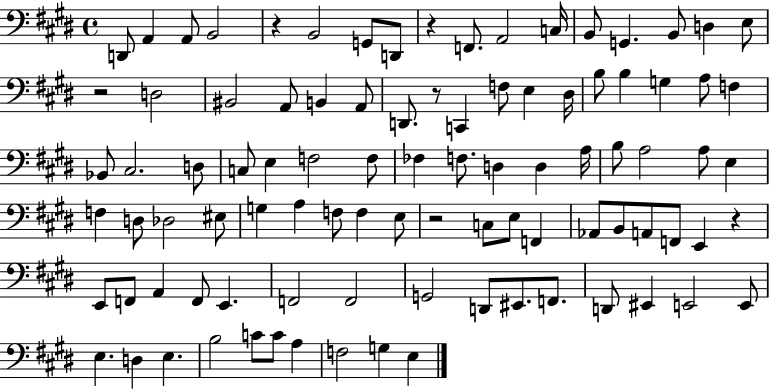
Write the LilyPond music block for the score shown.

{
  \clef bass
  \time 4/4
  \defaultTimeSignature
  \key e \major
  d,8 a,4 a,8 b,2 | r4 b,2 g,8 d,8 | r4 f,8. a,2 c16 | b,8 g,4. b,8 d4 e8 | \break r2 d2 | bis,2 a,8 b,4 a,8 | d,8. r8 c,4 f8 e4 dis16 | b8 b4 g4 a8 f4 | \break bes,8 cis2. d8 | c8 e4 f2 f8 | fes4 f8. d4 d4 a16 | b8 a2 a8 e4 | \break f4 d8 des2 eis8 | g4 a4 f8 f4 e8 | r2 c8 e8 f,4 | aes,8 b,8 a,8 f,8 e,4 r4 | \break e,8 f,8 a,4 f,8 e,4. | f,2 f,2 | g,2 d,8 eis,8. f,8. | d,8 eis,4 e,2 e,8 | \break e4. d4 e4. | b2 c'8 c'8 a4 | f2 g4 e4 | \bar "|."
}